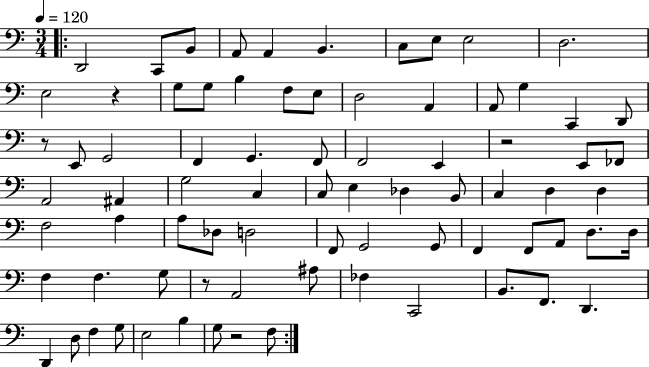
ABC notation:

X:1
T:
M:3/4
L:1/8
Q:1/4=120
K:C clef=bass
|: D,,4 C,, B,, | A,, A,,2 B,,3 | C, E, E,4 | D,6 |
E,4 z2 | G, G, B,2 F, E, | D,4 A,,2 | A,, G,2 C,,2 D,, |
z E,, G,,4 | F,,2 G,,3 F,, | F,,4 E,,2 | z4 E,, _F,, |
A,,4 ^A,,2 | G,4 C,2 | C, E,2 _D,2 B,, | C,2 D,2 D,2 |
F,4 A,2 | A, _D, =D,4 | F,, G,,4 G,, | F,,2 F,, A,, D,3/2 D,/2 |
F,2 F,3 G, | z A,,4 ^A, | _F,2 C,,4 | B,,3/2 F,,3/2 D,,3 |
D,,2 D, F,2 G, | E,4 B,2 | G, z4 F, :|